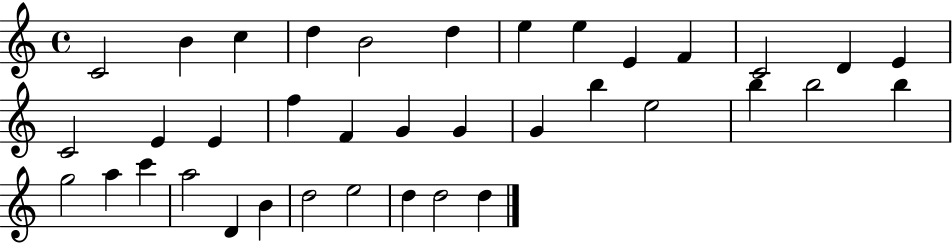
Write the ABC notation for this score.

X:1
T:
M:C
L:1/8
K:C
C4 B2 c2 | d2 B4 d2 | e2 e2 E2 F2 | C4 D2 E2 |
C4 E2 E2 | f2 F2 G2 G2 | G2 b2 e4 | b2 b4 b2 |
g4 a2 c'2 | a4 D2 B2 | d4 e4 | d2 d4 d2 |]